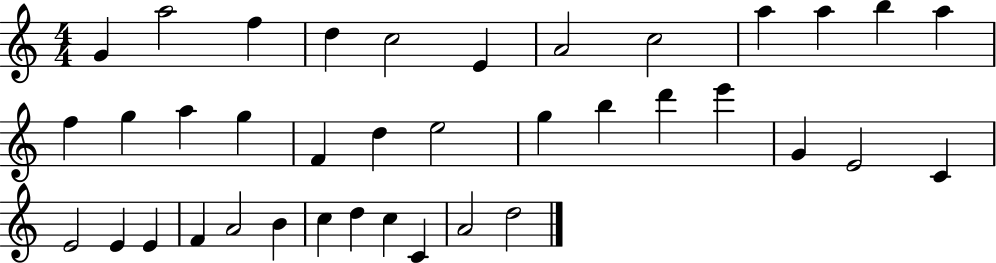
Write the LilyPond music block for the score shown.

{
  \clef treble
  \numericTimeSignature
  \time 4/4
  \key c \major
  g'4 a''2 f''4 | d''4 c''2 e'4 | a'2 c''2 | a''4 a''4 b''4 a''4 | \break f''4 g''4 a''4 g''4 | f'4 d''4 e''2 | g''4 b''4 d'''4 e'''4 | g'4 e'2 c'4 | \break e'2 e'4 e'4 | f'4 a'2 b'4 | c''4 d''4 c''4 c'4 | a'2 d''2 | \break \bar "|."
}